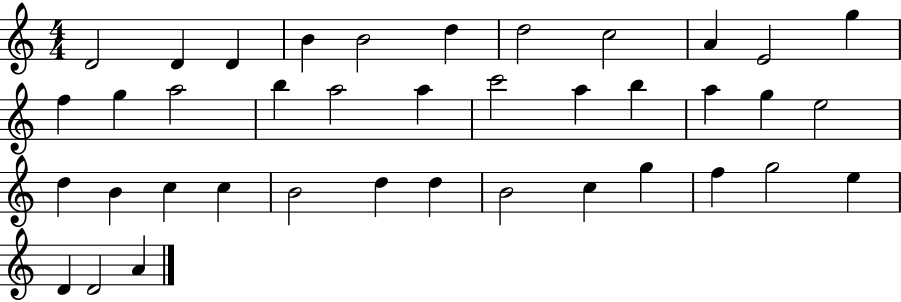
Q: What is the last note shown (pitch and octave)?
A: A4